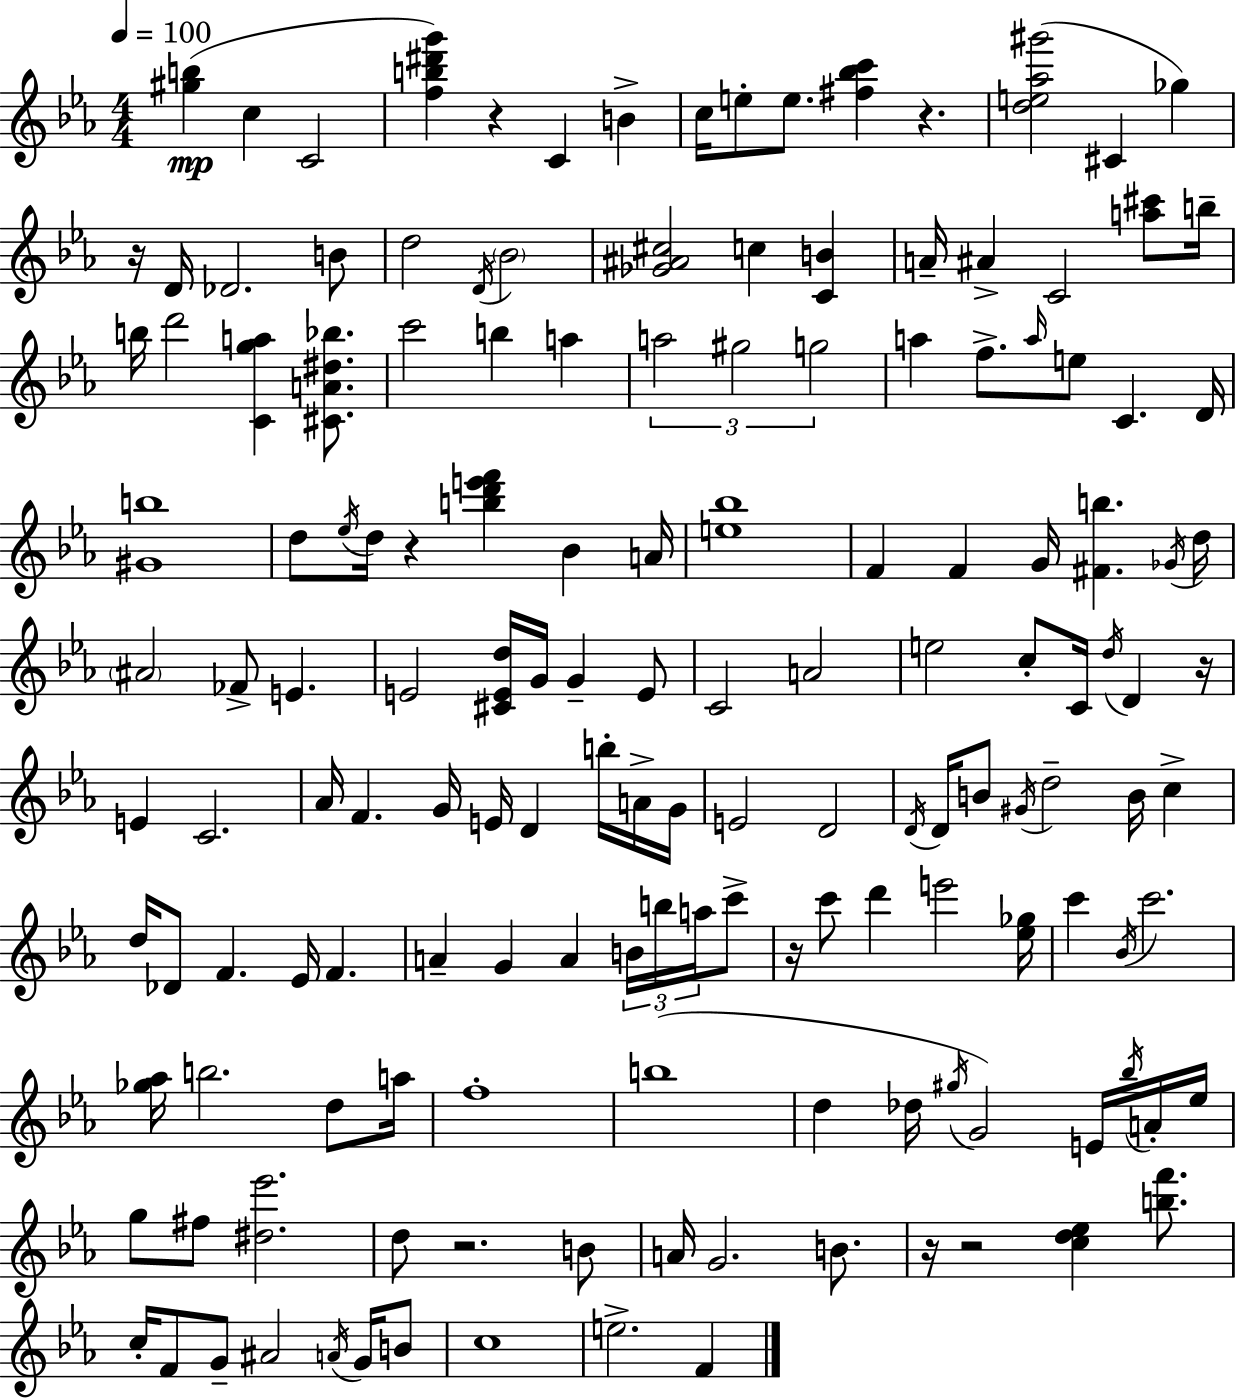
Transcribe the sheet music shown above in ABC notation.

X:1
T:
M:4/4
L:1/8
Q:1/4=100
K:Cm
(!mp![^g=b]2 c2 C4 | [f=b^d'g']2) z2 C2 !accent!=B2 | c/2 .=e =e3/2 [^fbc']2 z3 | ([d=ea^g']4 ^C2 _g2) |
z/2 D/2 _D6 =B | d4 {/D/2} B4 | [_G^A^c]4 =c2 [=C=B]2 | !tenuto!=A/2 !accent!^A2 C4 [=a^c'] !tenuto!=b/2 |
=b/2 d'4 [Cg=a]2 [^C=A^d_b]3/2 | c'4 =b2 =a2 | (3=a4 ^g4 =g4 | =a2 !accent!f3/2 {=a/2} =e C3 D/2 |
[^G=b]8 | d {/e/2} d/2 z2 [=bd'=e'f']2 _B2 =A/2 | [=eb]8 | F2 F2 G/2 [^F=b]3 {/_G/2} d/2 |
^A4 !accent!_F =E3 | =E4 [^C=Ed]/2 G/2 !tenuto!G2 =E | C4 =A4 | =e4 .c C/2 {/d/2} D2 z/2 |
=E2 C6 | A/2 F3 G/2 =E/2 D2 .=b/2 !accent!=A/2 G/2 | =E4 D4 | {/D/2} D/2 =B {/^G/2} !tenuto!d4 =B/2 !accent!c2 |
d/2 _D F3 E/2 F3 | !tenuto!=A2 G2 =A2 (3=B/2 =b/2 =a/2 !accent!c' | z/2 c' d'2 =e'4 [_e_g]/2 | c'2 {/B/2} c'6 |
[_ga]/2 =b6 d =a/2 | .f8 | (=b8 | d2 _d/2 {/^g/2} =G4) =E/2 {/b/2} .=A/2 _e/2 |
g ^f [^de']6 | d z6 =B | =A/2 G6 =B3/2 | z/2 z4 [cde]2 [=bf']3/2 |
.c/2 F !tenuto!G ^A4 {/=A/2} G/2 =B | c8 | !accent!=e6 F2 |]